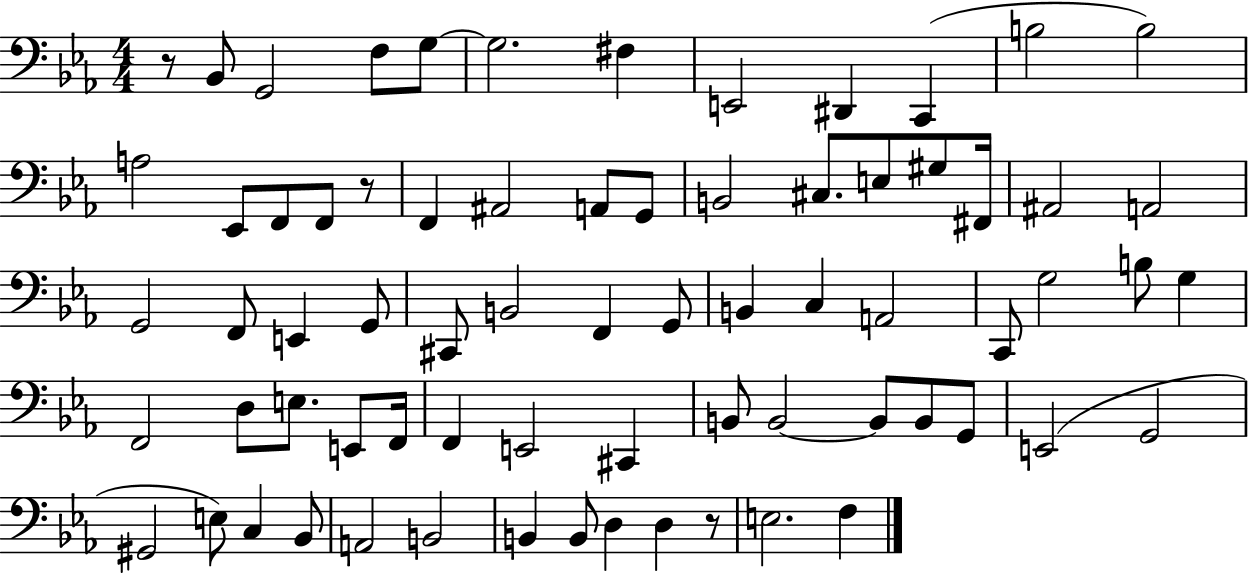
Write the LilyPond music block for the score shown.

{
  \clef bass
  \numericTimeSignature
  \time 4/4
  \key ees \major
  r8 bes,8 g,2 f8 g8~ | g2. fis4 | e,2 dis,4 c,4( | b2 b2) | \break a2 ees,8 f,8 f,8 r8 | f,4 ais,2 a,8 g,8 | b,2 cis8. e8 gis8 fis,16 | ais,2 a,2 | \break g,2 f,8 e,4 g,8 | cis,8 b,2 f,4 g,8 | b,4 c4 a,2 | c,8 g2 b8 g4 | \break f,2 d8 e8. e,8 f,16 | f,4 e,2 cis,4 | b,8 b,2~ b,8 b,8 g,8 | e,2( g,2 | \break gis,2 e8) c4 bes,8 | a,2 b,2 | b,4 b,8 d4 d4 r8 | e2. f4 | \break \bar "|."
}